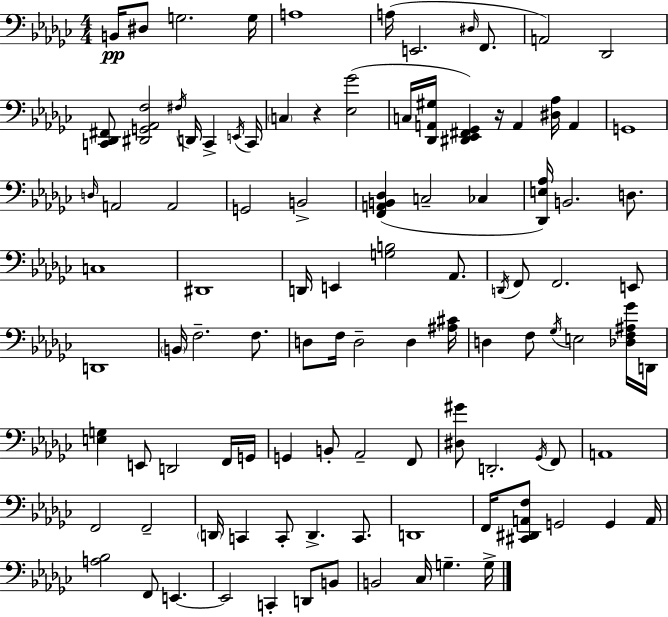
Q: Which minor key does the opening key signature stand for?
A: Eb minor